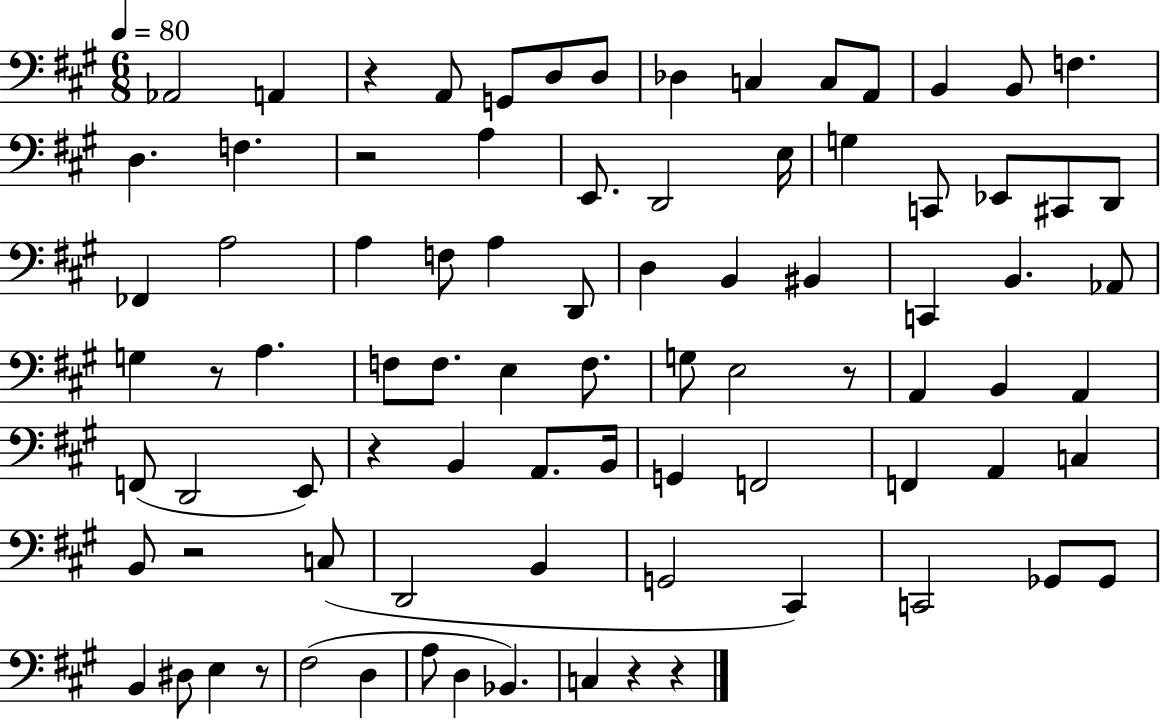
X:1
T:
M:6/8
L:1/8
Q:1/4=80
K:A clef=bass
_A,,4 =A,,2 | z2 A,, =G,, D, D, | _D,2 =C,2 =C, A,, | B,,2 B,, =F,3 |
D,3 =F,3 | z4 A,2 | E,,3/2 D,,4 E,/2 | =G,2 =C,, _E,, ^C,, D,, |
_F,,2 A,4 | A,2 =F, A,2 D,, | D,2 B,,2 ^B,,2 | =C,,2 B,,3 _A,, |
=G,2 z A,3 | =F, =F,3/2 E,2 =F,3/2 | =G, E,4 z | A,,2 B,,2 A,,2 |
(=F,, D,,4 E,,) | z2 B,,2 A,,3/2 B,,/2 | =G,,2 =F,,4 | =F,,2 A,,2 =C,2 |
B,, z4 (=C, | D,,4 B,,2 | =G,,4 C,,2) | =C,,4 _G,, _G,, |
B,,2 ^D, E,2 z | (F,4 D,2 | A, D,2 _B,,3) | =C,2 z2 z2 |]